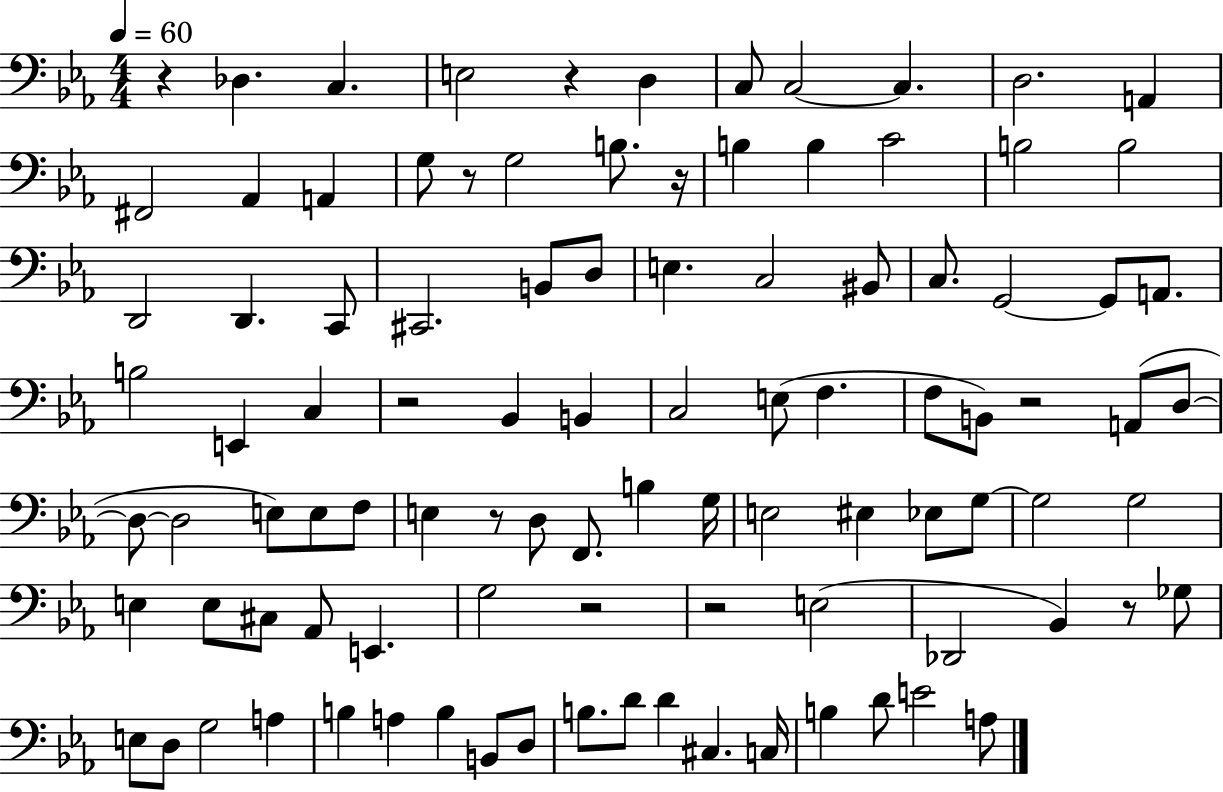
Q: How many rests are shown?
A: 10